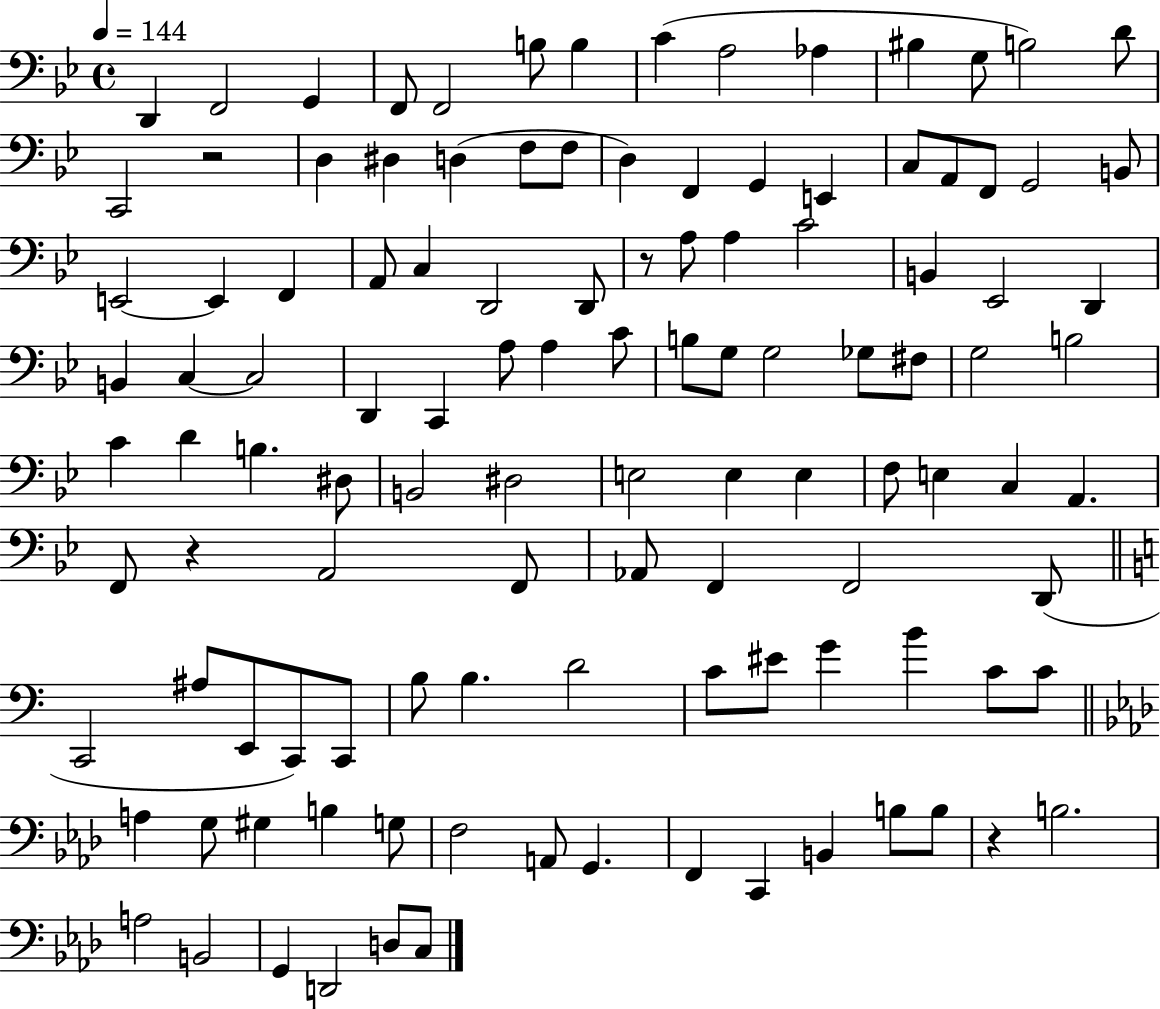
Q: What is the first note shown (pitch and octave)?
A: D2